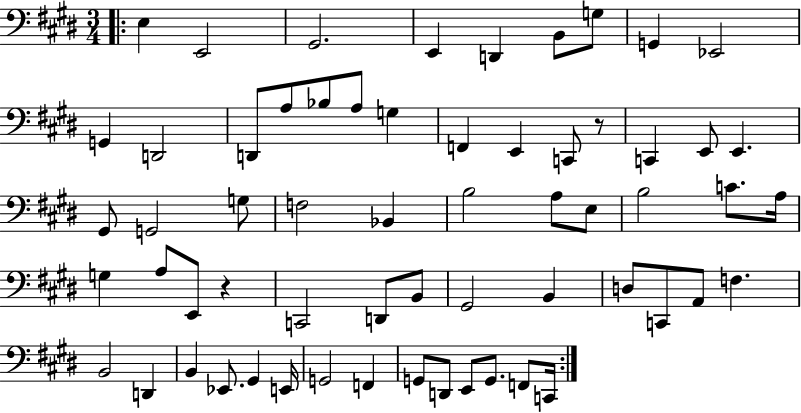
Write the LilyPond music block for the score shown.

{
  \clef bass
  \numericTimeSignature
  \time 3/4
  \key e \major
  \repeat volta 2 { \bar ".|:" e4 e,2 | gis,2. | e,4 d,4 b,8 g8 | g,4 ees,2 | \break g,4 d,2 | d,8 a8 bes8 a8 g4 | f,4 e,4 c,8 r8 | c,4 e,8 e,4. | \break gis,8 g,2 g8 | f2 bes,4 | b2 a8 e8 | b2 c'8. a16 | \break g4 a8 e,8 r4 | c,2 d,8 b,8 | gis,2 b,4 | d8 c,8 a,8 f4. | \break b,2 d,4 | b,4 ees,8. gis,4 e,16 | g,2 f,4 | g,8 d,8 e,8 g,8. f,8 c,16 | \break }
}